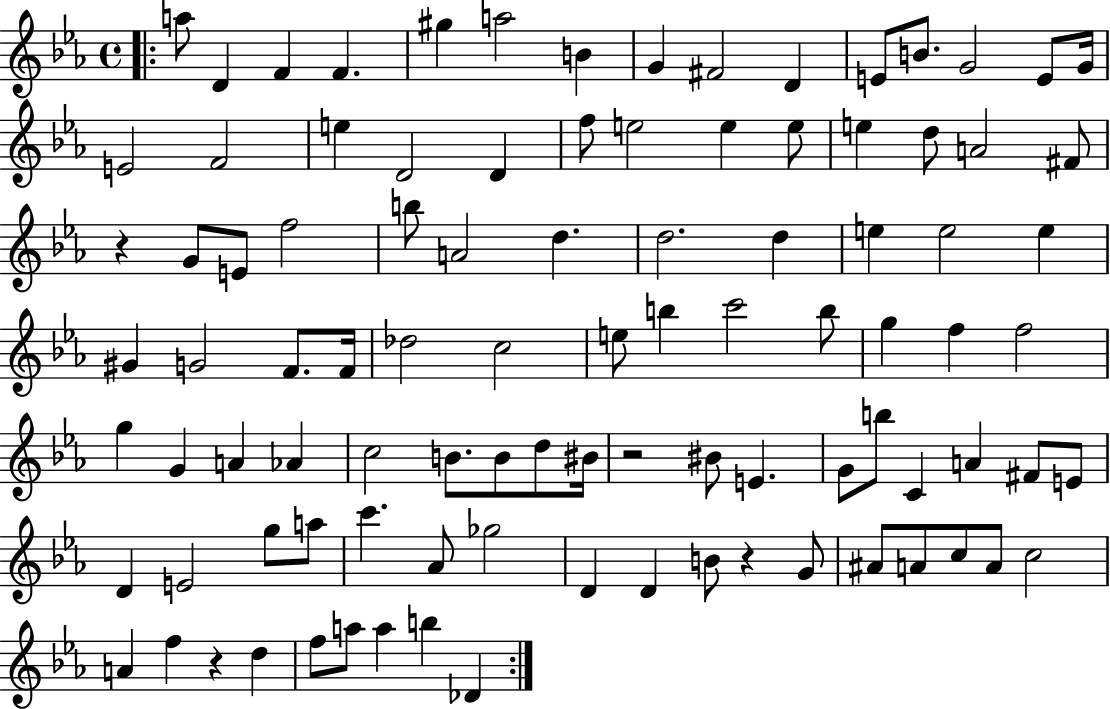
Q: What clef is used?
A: treble